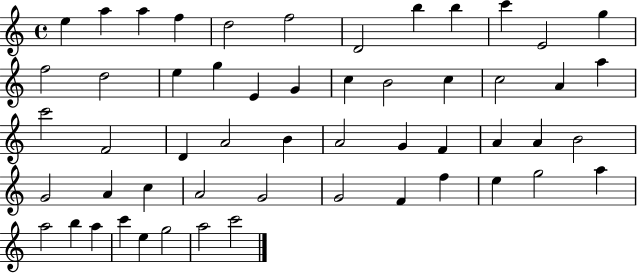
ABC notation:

X:1
T:
M:C
L:1/8
K:C
e2 a2 a2 f2 | d4 f4 | D4 b2 b2 | c'2 E4 g2 |
f4 d4 | e2 g2 E2 G2 | c2 B4 c2 | c4 A2 a2 |
c'4 F4 | D2 A4 B2 | A4 G2 F2 | A2 A2 B4 |
G4 A2 c2 | A4 G4 | G4 F2 f2 | e2 g4 a2 |
a4 b2 a2 | c'2 e2 g4 | a4 c'4 |]